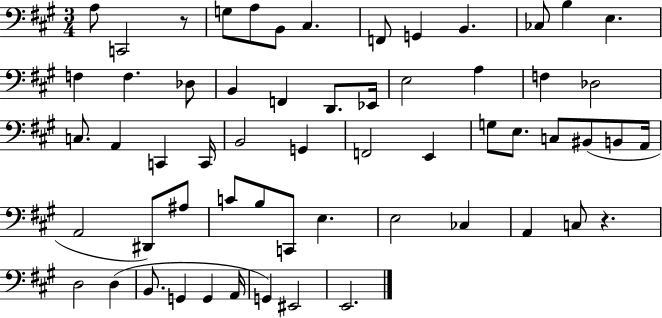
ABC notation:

X:1
T:
M:3/4
L:1/8
K:A clef=bass
A, =C,,4 z | =G, A, B,, C,3 | =F,, =G,,2 B,,3 | _C, B,2 E,3 |
=F,2 =F,3 _D, | B,,2 =F,,2 D,,3/2 _E,,/2 | E,4 A,2 | =F,2 _D,4 |
=C,3/2 A,,2 =C,,2 =C,,/2 | B,,4 =G,,2 | =F,,4 E,,2 | =G, E,3/2 =C, (^B,, =B,, A,,/2 |
A,,4 ^D,,) ^A, | =C B, =C,, E,3 | E,4 _C,2 | A,,2 =C, z3 |
D,4 (D,2 | B,,3/2 =G,,2 =G,,2 A,,/2 | =G,,2) ^E,,4 | E,,6 |]